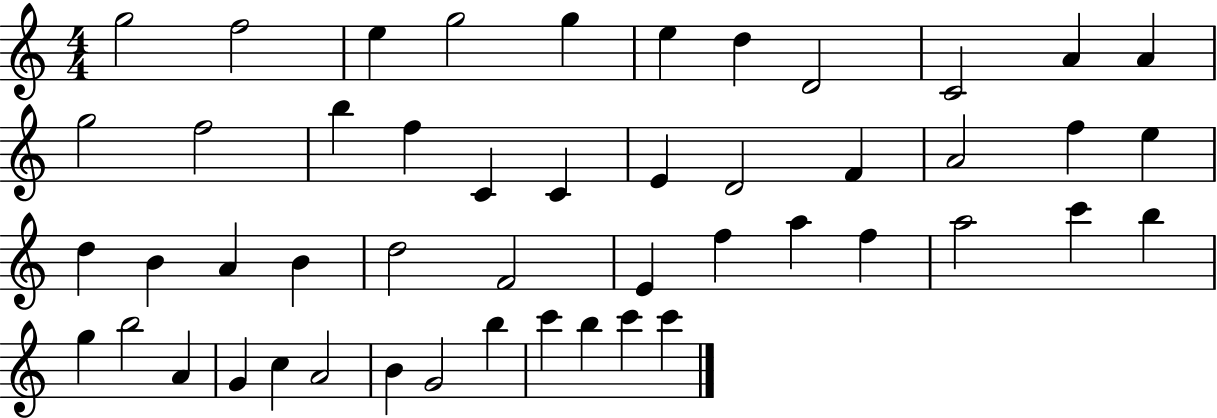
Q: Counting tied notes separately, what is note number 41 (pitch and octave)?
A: C5